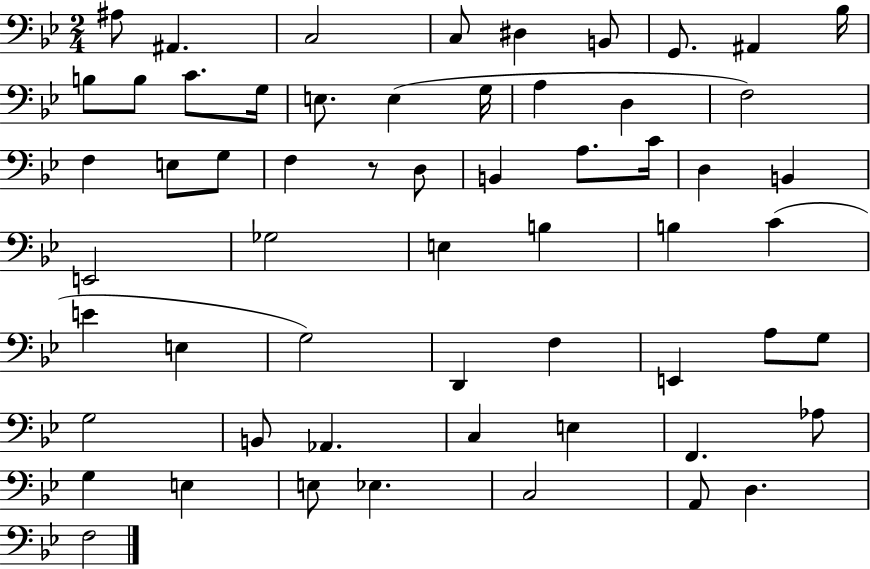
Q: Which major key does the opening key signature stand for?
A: Bb major